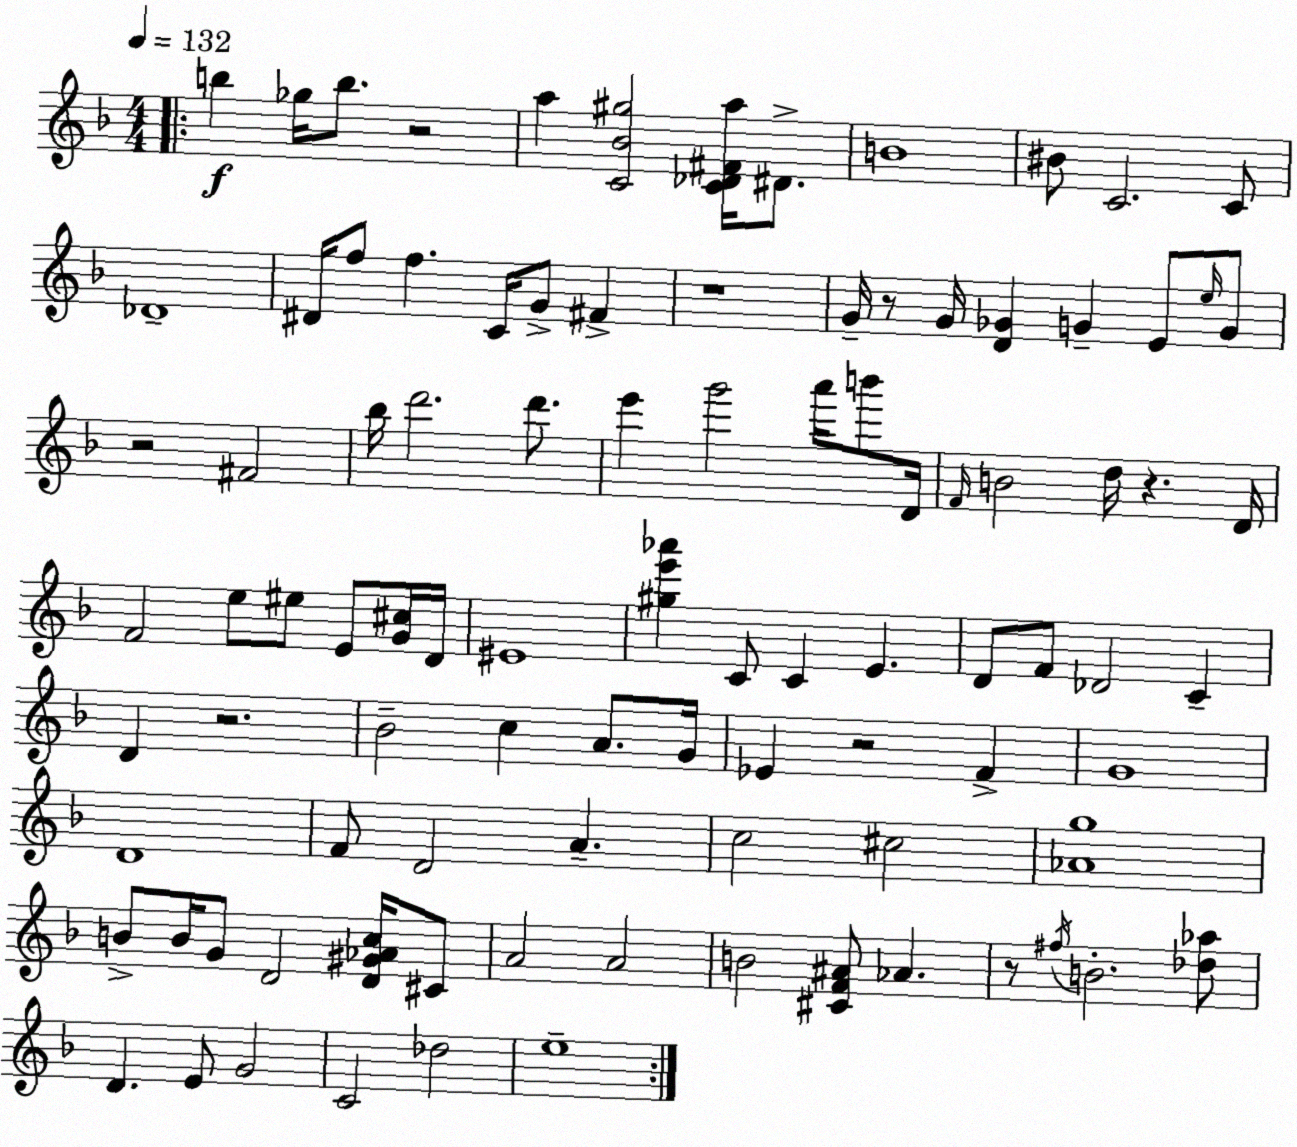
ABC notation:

X:1
T:
M:4/4
L:1/8
Q:1/4=132
K:Dm
|: !f!=b2 _g/2 =b3/2 z4 | a2 [CB^g]4 [C_D^Fa]/2 !accent!^D3/2 | =B8 | ^B C6 C |
!tenuto!_D8 | ^D/2 f f3 C/2 !accent!G !accent!^F2 | z8 | !tenuto!G/2 z G/2 [D_G]2 !tenuto!=G2 E {e/2} =G |
z4 ^F4 | b/2 d'6 d'3/2 | e'2 g'4 a'/2 =b' D/2 | {F/2} =B4 d/2 z3 D/2 |
F4 e ^e =E [G^c]/2 D/2 | ^E8 | [^ge'_a']2 C C2 E3 | D F _D4 !tenuto!C2 |
D2 z6 | !tenuto!B4 c2 A3/2 G/2 | _E2 z4 !accent!F2 | G8 |
D8 | F D4 !tenuto!A3 | c4 ^c4 | [_Ag]8 |
!accent!=B =B/2 G D4 [D^G_Ac]/2 ^C | A4 A4 | =B4 [^CF^A] _A3 | z {/^f/2} .=B6 [_d_a] |
D3 E G4 | C4 _d4 | !tenuto!e8 :|